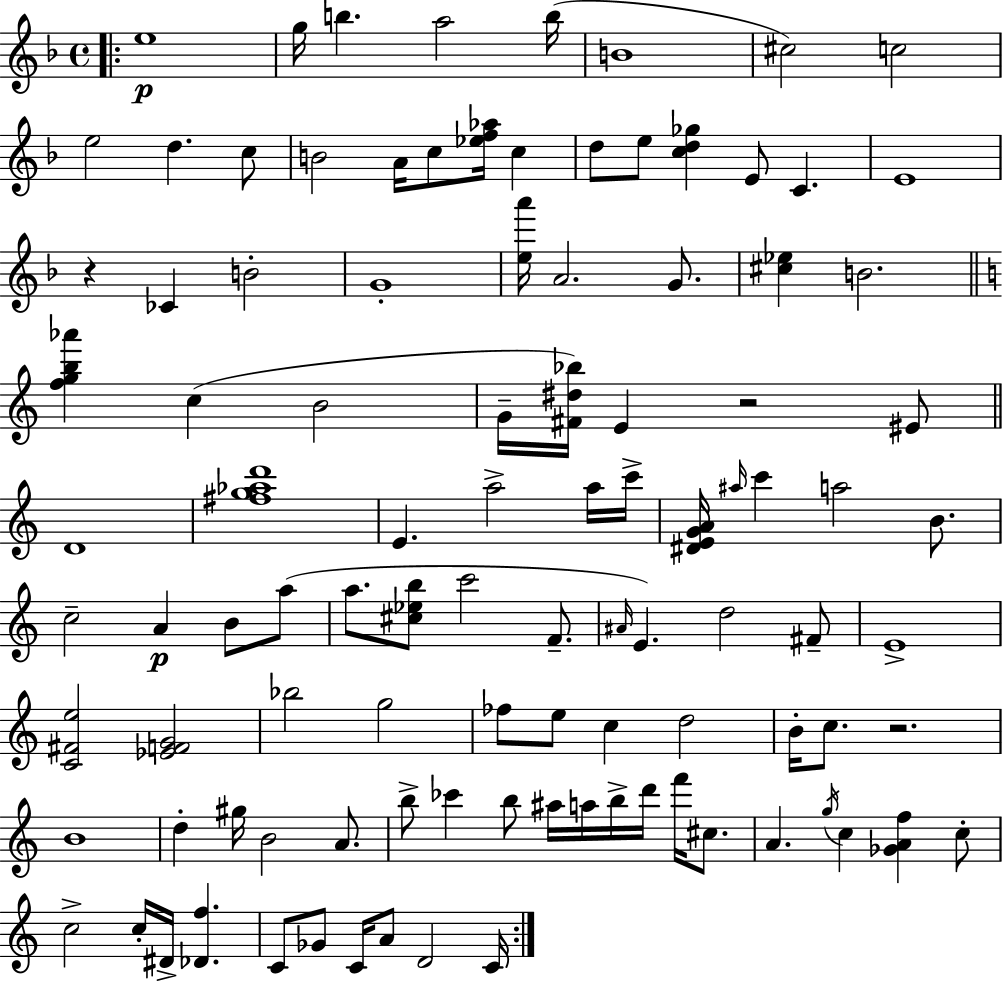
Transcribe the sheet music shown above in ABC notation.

X:1
T:
M:C
L:1/8
K:F
|: !p!e8 | g/2 =b3 a4 (=b/2 | =B8 | ^c4) =c4 |
e4 d3 c | =B4 A/2 c [_ef_a]/2 c2 | d e [cd_g]2 E C3 | E8 |
z2 _C2 .=B4 | .G8 | [ea']/2 A6 G3/2 | [^c_e]2 =B6 ||
K:C
[fgb_a']2 (c2 B4 | !tenuto!G/2 [^F^d_b]/2) E2 z4 ^E ||
K:C
D8 | [^fg_ad']8 | E3 !accent!a4 a/2 !accent!c'/2 | [^DEGA]/2 {^a/2} c'2 =a4 B3/2 |
!tenuto!c4 !p!A2 B (a | a3/2 [^c_eb] =c'4 !tenuto!F3/2 | {^A/2} E3) d4 !tenuto!^F | !accent!E8 |
[C^Fe]4 [_E=FG]4 | _b4 g4 | _f e c2 d4 | .B/2 c3/2 z6 |
B8 | .d2 ^g/2 B4 A3/2 | !accent!b _c'2 b ^a/2 =a/2 !accent!b/2 d'/2 f'/2 ^c3/2 | A3 {/g/2} c2 [_GAf]2 .c |
!accent!c4 .c/2 !accent!^D/2 [_Df]3 | C _G C/2 A D4 C/2 :|